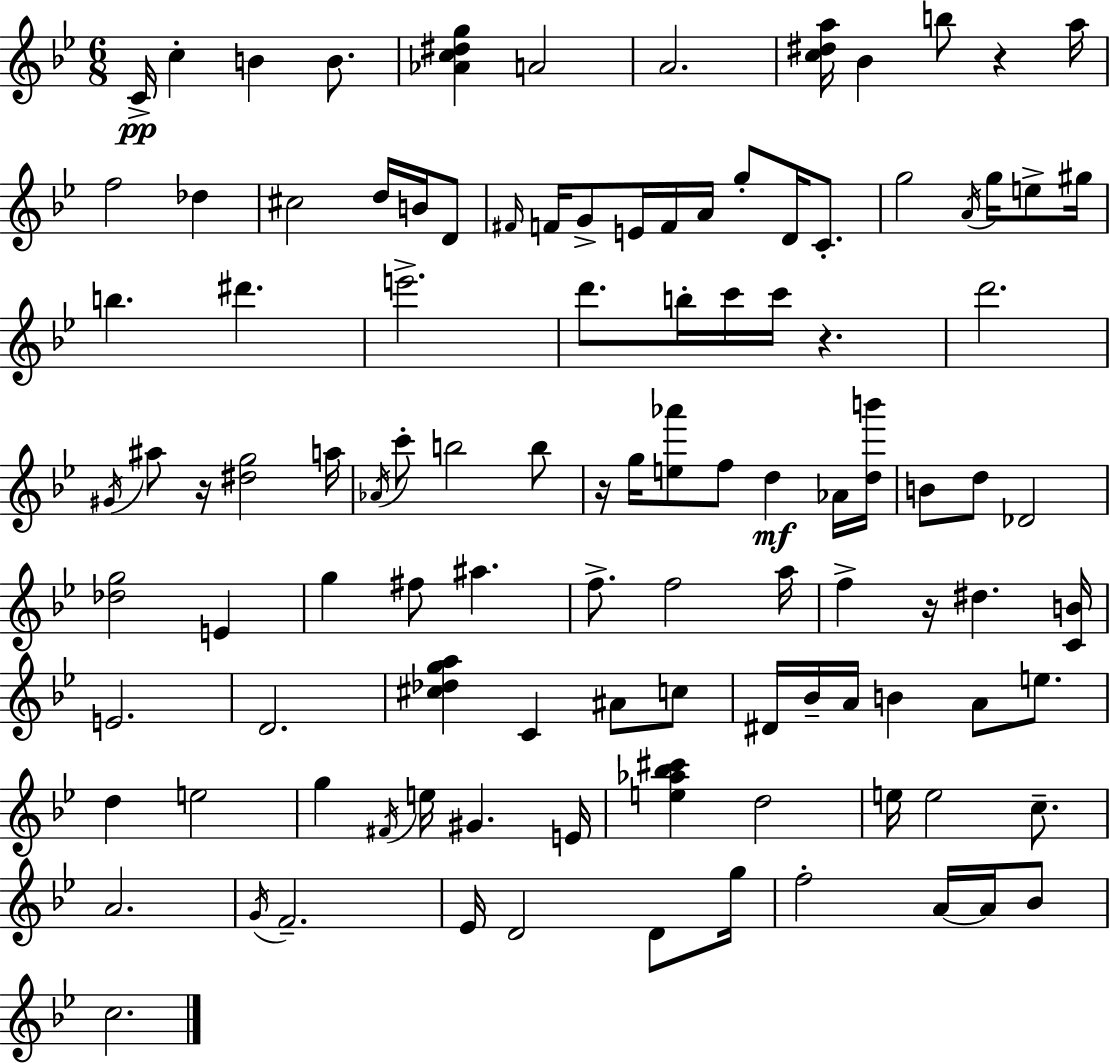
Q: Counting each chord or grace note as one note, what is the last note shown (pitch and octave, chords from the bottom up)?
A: C5